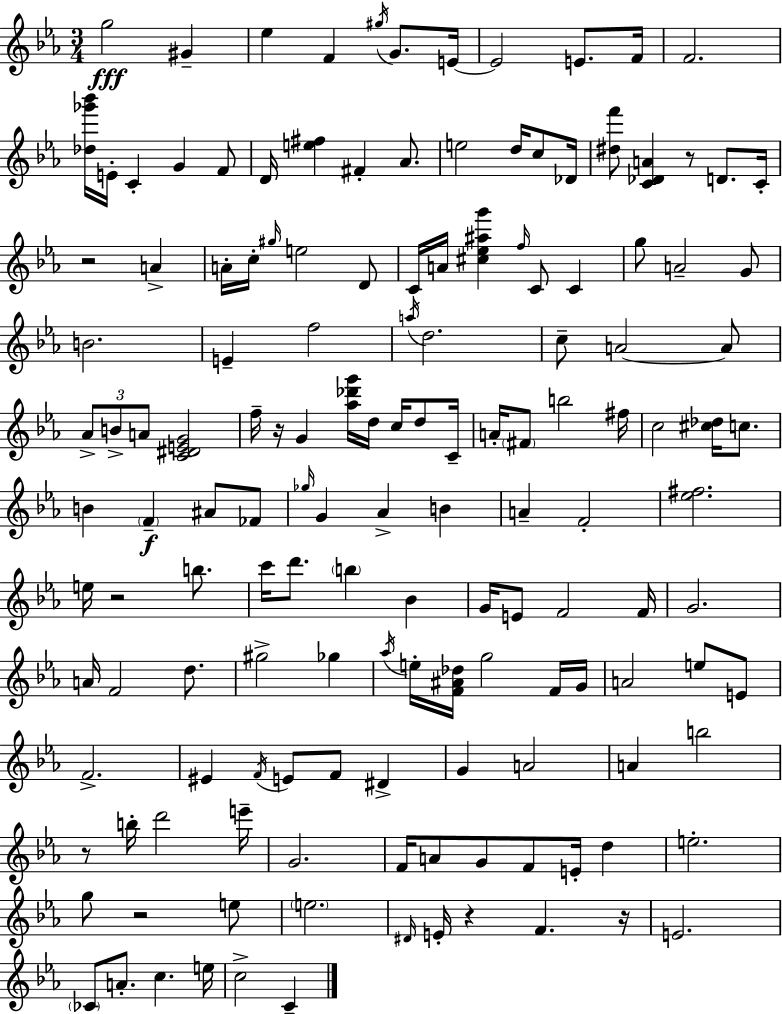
G5/h G#4/q Eb5/q F4/q {G#5/s} G4/e. E4/s E4/h E4/e. F4/s F4/h. [Db5,Gb6,Bb6]/s E4/s C4/q G4/q F4/e D4/s [E5,F#5]/q F#4/q Ab4/e. E5/h D5/s C5/e Db4/s [D#5,F6]/e [C4,Db4,A4]/q R/e D4/e. C4/s R/h A4/q A4/s C5/s {G#5/s} E5/h D4/e C4/s A4/s [C#5,Eb5,A#5,G6]/q {F5/s} C4/e C4/q G5/e A4/h G4/e B4/h. E4/q F5/h {A5/s} D5/h. C5/e A4/h A4/e 3(Ab4/e B4/e A4/e) [C4,D#4,E4,G4]/h F5/s R/s G4/q [Ab5,Db6,G6]/s D5/s C5/s D5/e C4/s A4/s F#4/e B5/h F#5/s C5/h [C#5,Db5]/s C5/e. B4/q F4/q A#4/e Fb4/e {Gb5/s} G4/q Ab4/q B4/q A4/q F4/h [Eb5,F#5]/h. E5/s R/h B5/e. C6/s D6/e. B5/q Bb4/q G4/s E4/e F4/h F4/s G4/h. A4/s F4/h D5/e. G#5/h Gb5/q {Ab5/s} E5/s [F4,A#4,Db5]/s G5/h F4/s G4/s A4/h E5/e E4/e F4/h. E#4/q {F4/s} E4/e F4/e D#4/q G4/q A4/h A4/q B5/h R/e B5/s D6/h E6/s G4/h. F4/s A4/e G4/e F4/e E4/s D5/q E5/h. G5/e R/h E5/e E5/h. {D#4/s} E4/s R/q F4/q. R/s E4/h. Cb4/e A4/e. C5/q. E5/s C5/h C4/q